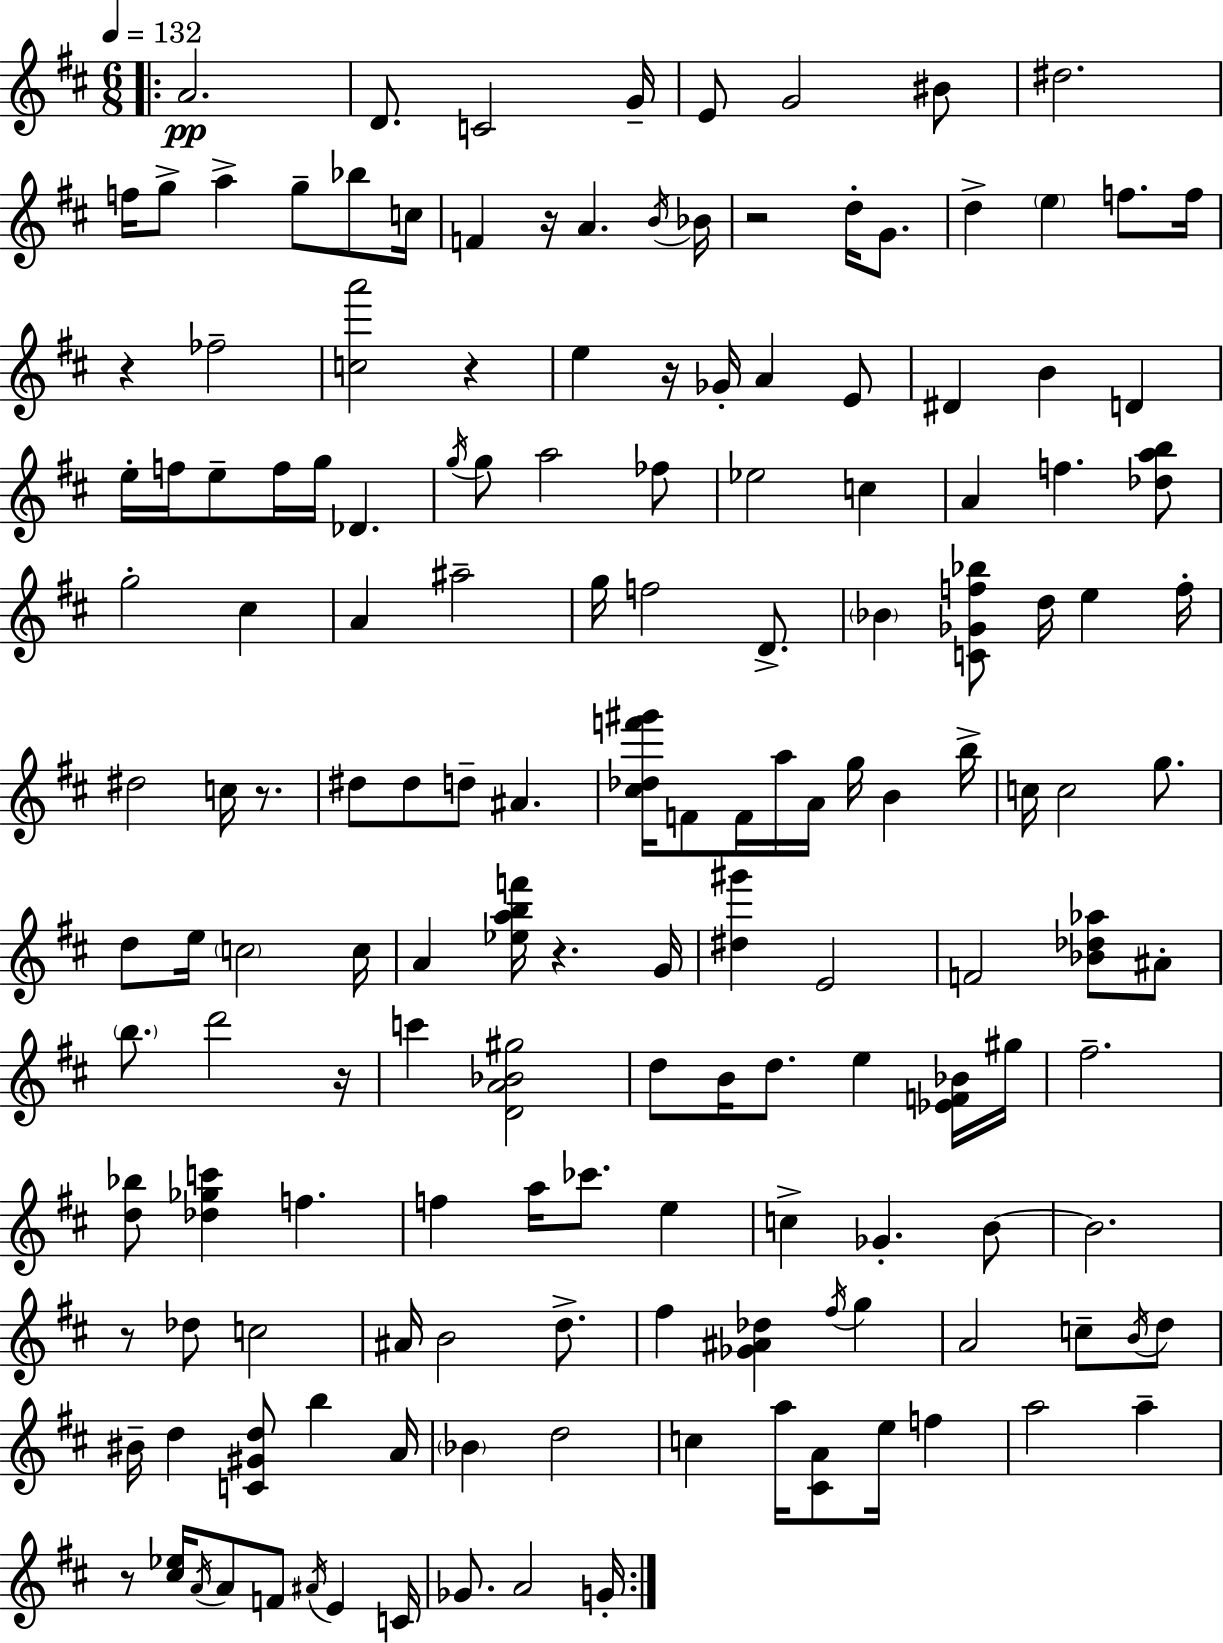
A4/h. D4/e. C4/h G4/s E4/e G4/h B#4/e D#5/h. F5/s G5/e A5/q G5/e Bb5/e C5/s F4/q R/s A4/q. {B4/s} Bb4/s R/h D5/s G4/e. D5/q E5/q F5/e. F5/s R/q Fb5/h [C5,A6]/h R/q E5/q R/s Gb4/s A4/q E4/e D#4/q B4/q D4/q E5/s F5/s E5/e F5/s G5/s Db4/q. {G5/s} G5/e A5/h Fb5/e Eb5/h C5/q A4/q F5/q. [Db5,A5,B5]/e G5/h C#5/q A4/q A#5/h G5/s F5/h D4/e. Bb4/q [C4,Gb4,F5,Bb5]/e D5/s E5/q F5/s D#5/h C5/s R/e. D#5/e D#5/e D5/e A#4/q. [C#5,Db5,F6,G#6]/s F4/e F4/s A5/s A4/s G5/s B4/q B5/s C5/s C5/h G5/e. D5/e E5/s C5/h C5/s A4/q [Eb5,A5,B5,F6]/s R/q. G4/s [D#5,G#6]/q E4/h F4/h [Bb4,Db5,Ab5]/e A#4/e B5/e. D6/h R/s C6/q [D4,A4,Bb4,G#5]/h D5/e B4/s D5/e. E5/q [Eb4,F4,Bb4]/s G#5/s F#5/h. [D5,Bb5]/e [Db5,Gb5,C6]/q F5/q. F5/q A5/s Cb6/e. E5/q C5/q Gb4/q. B4/e B4/h. R/e Db5/e C5/h A#4/s B4/h D5/e. F#5/q [Gb4,A#4,Db5]/q {F#5/s} G5/q A4/h C5/e {B4/s} D5/e B#4/s D5/q [C4,G#4,D5]/e B5/q A4/s Bb4/q D5/h C5/q A5/s [C#4,A4]/e E5/s F5/q A5/h A5/q R/e [C#5,Eb5]/s {A4/s} A4/e F4/e {A#4/s} E4/q C4/s Gb4/e. A4/h G4/s